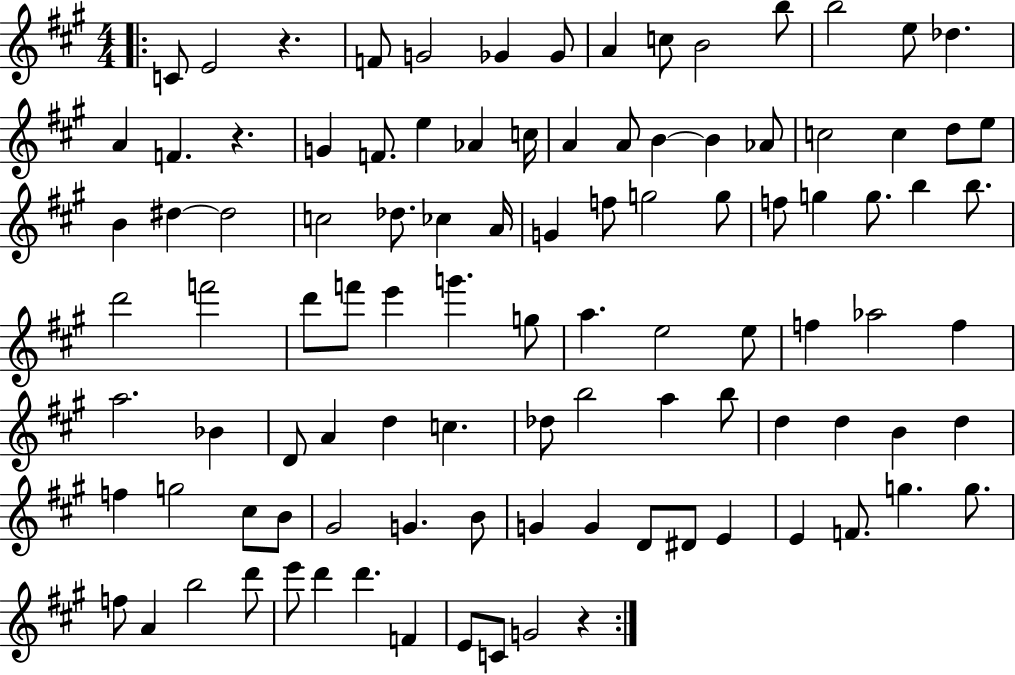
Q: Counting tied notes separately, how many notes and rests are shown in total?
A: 102